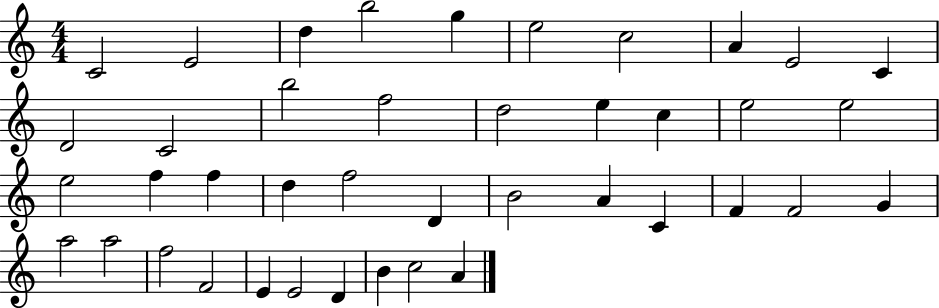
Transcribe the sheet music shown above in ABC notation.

X:1
T:
M:4/4
L:1/8
K:C
C4 E4 | d2 b4 g2 | e4 c4 | A2 E4 C2 |
D4 C4 | b4 f4 | d4 e2 c2 | e4 e4 |
e4 f2 f2 | d2 f4 D2 | B4 A2 C2 | F2 F4 G2 |
a4 a4 | f4 F4 | E2 E4 D2 | B2 c4 A2 |]